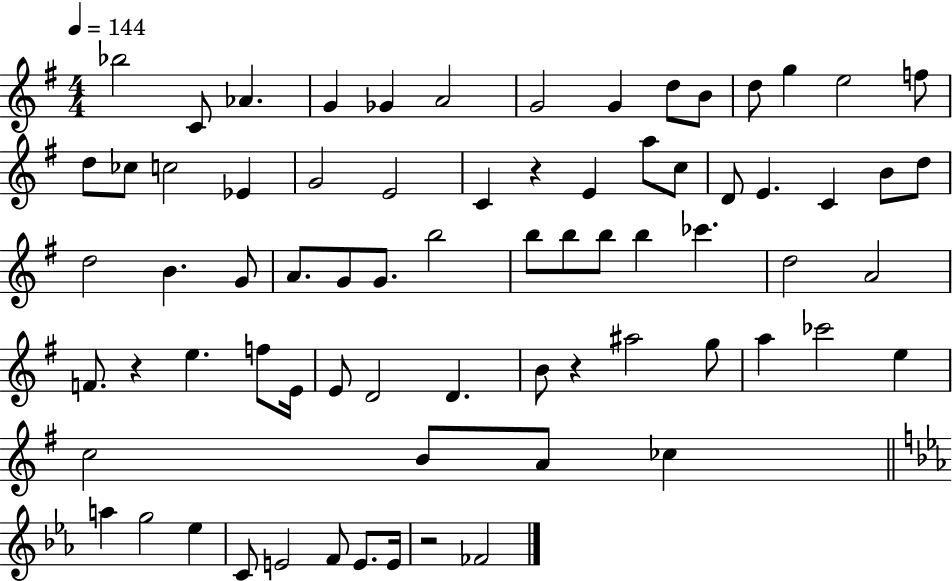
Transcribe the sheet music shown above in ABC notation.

X:1
T:
M:4/4
L:1/8
Q:1/4=144
K:G
_b4 C _A3 | G2 _G2 A4 | G4 G2 d B | d g2 e4 =f |
d _c =c4 _E2 | G4 E4 | C2 z2 E2 a c | D E3 C2 B d |
d4 B3 G | A3/2 G G3/2 b4 | b b b b2 _c'3 | d4 A4 |
=F3/2 z2 e3 =f E/2 | E D4 D3 | B z2 ^a4 g | a2 _c'4 e2 |
c4 B A _c2 ||
K:Eb
=a2 g4 e2 | C =E4 F =E3/2 =E/2 | z4 _F4 |]